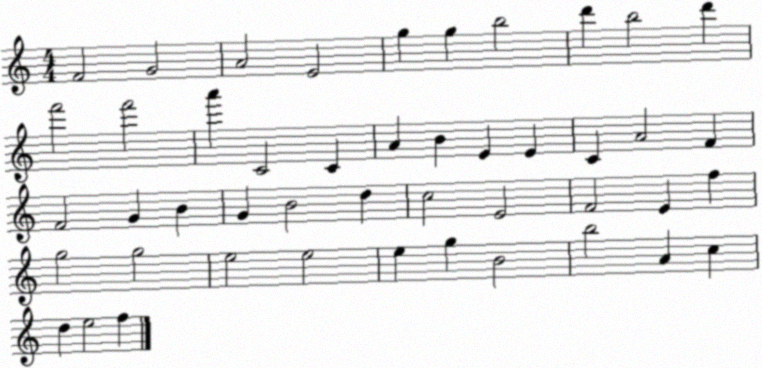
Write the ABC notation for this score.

X:1
T:
M:4/4
L:1/8
K:C
F4 G4 | A4 E4 | g2 g2 b4 | d'2 b4 d'2 |
f'4 f'4 | a'2 C4 C2 | A2 B2 E2 E2 | C2 A4 F2 |
F4 G2 B2 | G2 B4 d2 | c4 E4 | F4 E2 f2 |
g4 g4 | e4 e4 | e2 g2 B4 | b4 A2 c2 |
d2 e4 f2 |]